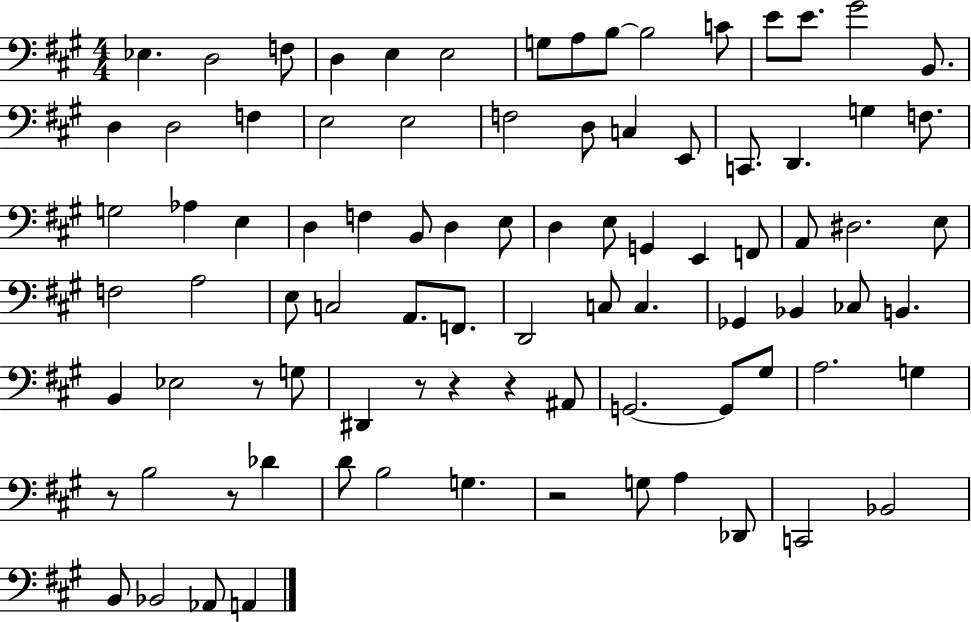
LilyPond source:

{
  \clef bass
  \numericTimeSignature
  \time 4/4
  \key a \major
  ees4. d2 f8 | d4 e4 e2 | g8 a8 b8~ b2 c'8 | e'8 e'8. gis'2 b,8. | \break d4 d2 f4 | e2 e2 | f2 d8 c4 e,8 | c,8. d,4. g4 f8. | \break g2 aes4 e4 | d4 f4 b,8 d4 e8 | d4 e8 g,4 e,4 f,8 | a,8 dis2. e8 | \break f2 a2 | e8 c2 a,8. f,8. | d,2 c8 c4. | ges,4 bes,4 ces8 b,4. | \break b,4 ees2 r8 g8 | dis,4 r8 r4 r4 ais,8 | g,2.~ g,8 gis8 | a2. g4 | \break r8 b2 r8 des'4 | d'8 b2 g4. | r2 g8 a4 des,8 | c,2 bes,2 | \break b,8 bes,2 aes,8 a,4 | \bar "|."
}